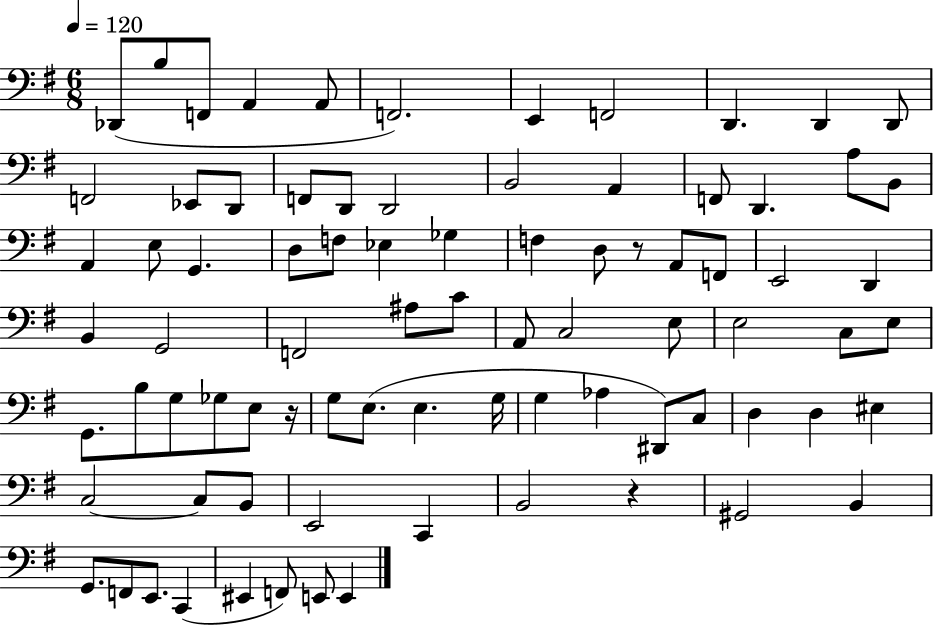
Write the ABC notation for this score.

X:1
T:
M:6/8
L:1/8
Q:1/4=120
K:G clef=bass
(_D,, B, =F,, A,,2 A,, | =F,,6) | E,,2 =F,,4 | D,,3 D,,2 D,, |
=F,,4 _E,, D,, | =F,, D,, D,,4 | B,,4 A,,2 | =F,, D,,3 A, B,, |
A,,2 E, G,,3 | D, =F, _E,2 _G,2 | =F,2 D, z A,, =F,, | E,,4 D,,2 |
B,,2 G,,4 | =F,,4 ^A, C | A,, C,4 E, | E,4 C, E, |
G,,3/2 B, G, _G, E, z/2 | G, (E,3/2 E,3 G,/2 | G,2 _A,2 ^D,,) C, | D,2 D,2 ^E,2 |
C,4- C, B,, | E,,4 C,,2 | B,,4 z2 | ^G,,4 B,,2 |
G,,3/2 =F,, E,,3/2 (C,,2 | ^E,,2 =F,,) =E,, =E,,2 |]